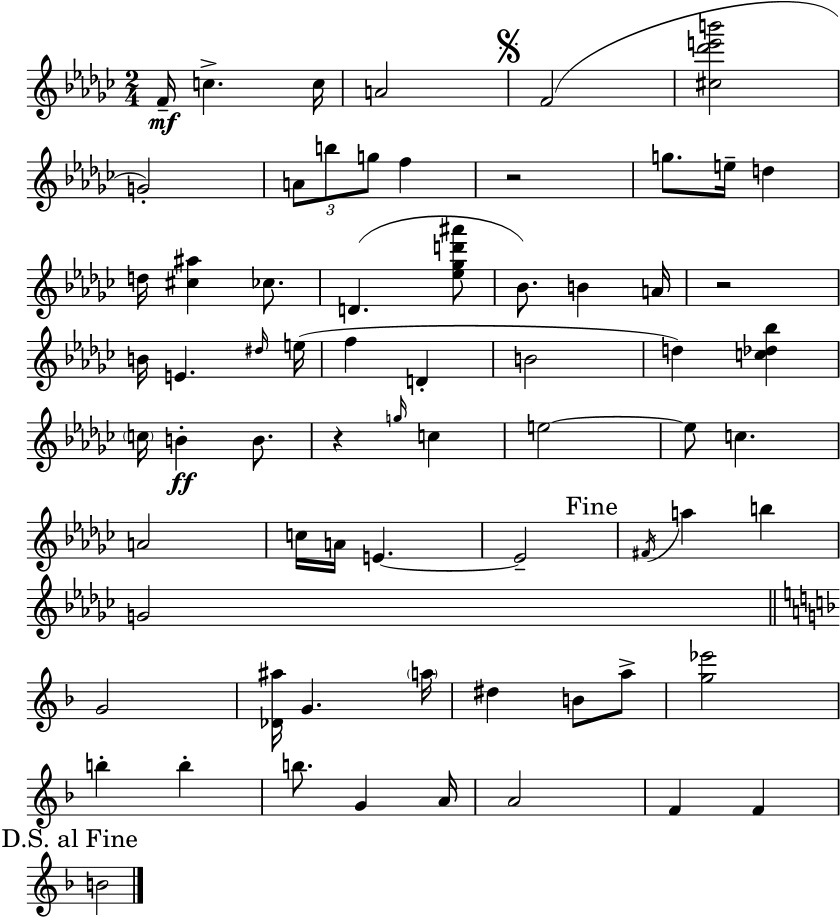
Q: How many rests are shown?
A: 3